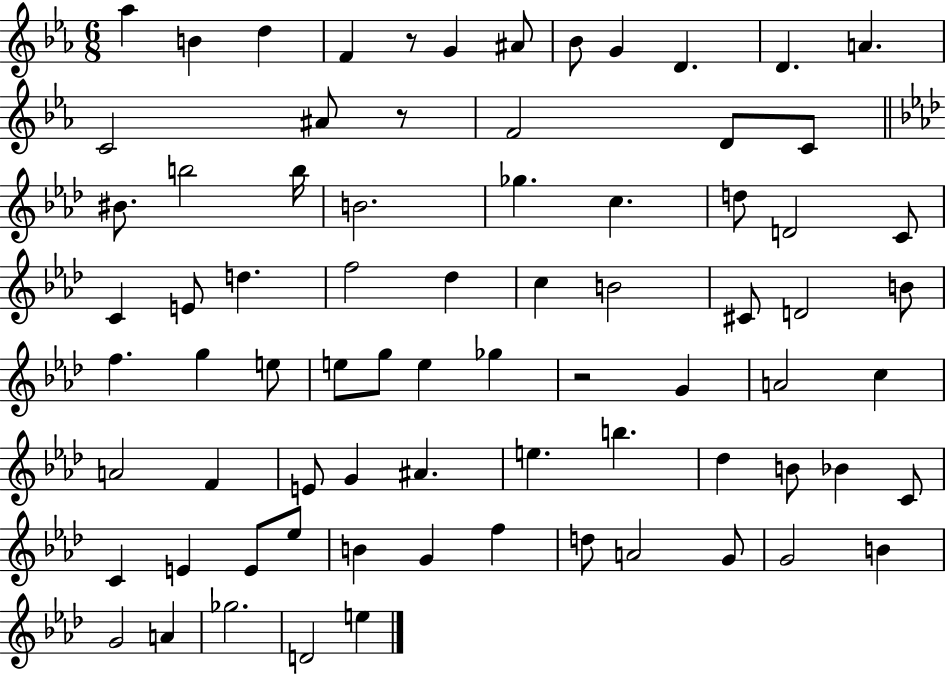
{
  \clef treble
  \numericTimeSignature
  \time 6/8
  \key ees \major
  aes''4 b'4 d''4 | f'4 r8 g'4 ais'8 | bes'8 g'4 d'4. | d'4. a'4. | \break c'2 ais'8 r8 | f'2 d'8 c'8 | \bar "||" \break \key aes \major bis'8. b''2 b''16 | b'2. | ges''4. c''4. | d''8 d'2 c'8 | \break c'4 e'8 d''4. | f''2 des''4 | c''4 b'2 | cis'8 d'2 b'8 | \break f''4. g''4 e''8 | e''8 g''8 e''4 ges''4 | r2 g'4 | a'2 c''4 | \break a'2 f'4 | e'8 g'4 ais'4. | e''4. b''4. | des''4 b'8 bes'4 c'8 | \break c'4 e'4 e'8 ees''8 | b'4 g'4 f''4 | d''8 a'2 g'8 | g'2 b'4 | \break g'2 a'4 | ges''2. | d'2 e''4 | \bar "|."
}